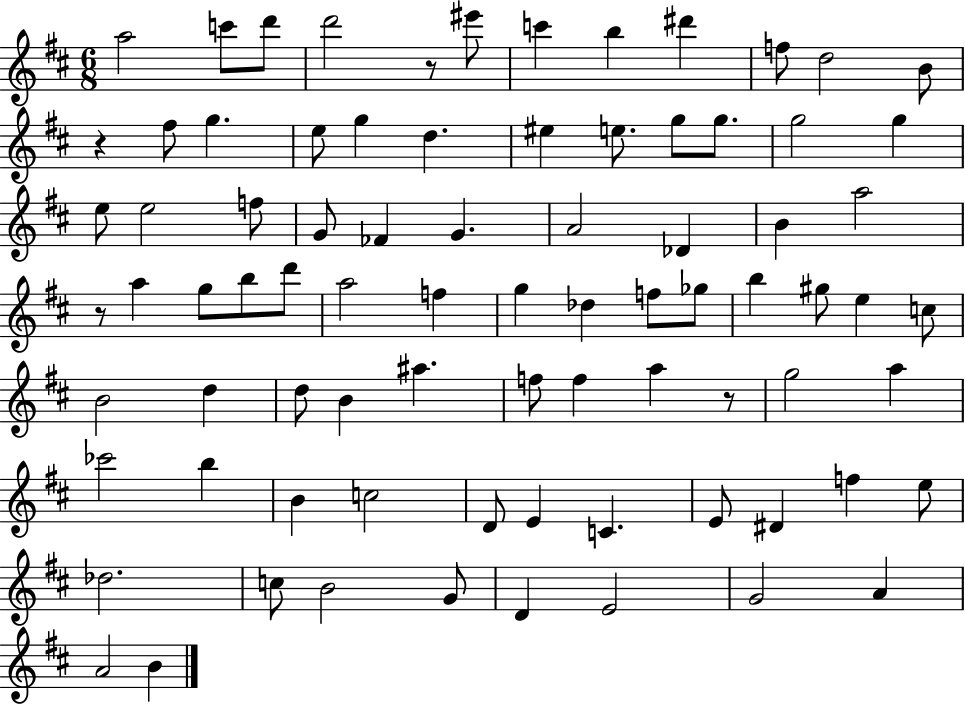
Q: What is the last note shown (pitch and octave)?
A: B4